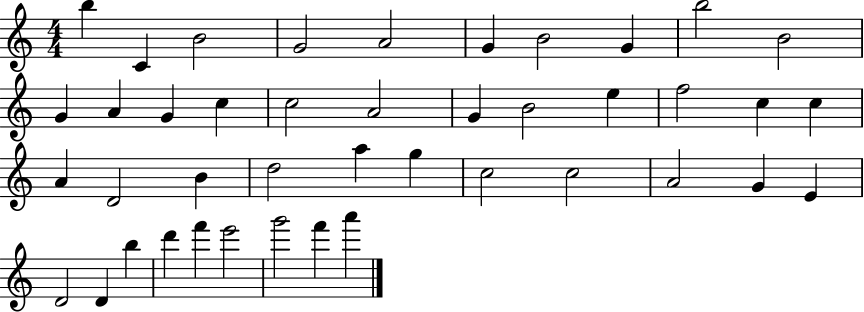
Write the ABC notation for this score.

X:1
T:
M:4/4
L:1/8
K:C
b2 C2 B4 | G4 A4 | G2 B4 G2 | b4 B4 |
G2 A2 G2 c2 | c4 A4 | G2 B4 e2 | f4 c2 c2 |
A2 D4 B2 | d4 a2 g2 | c4 c4 | A4 G2 E2 |
D4 D2 b2 | d'2 f'2 e'4 | g'4 f'2 a'2 |]